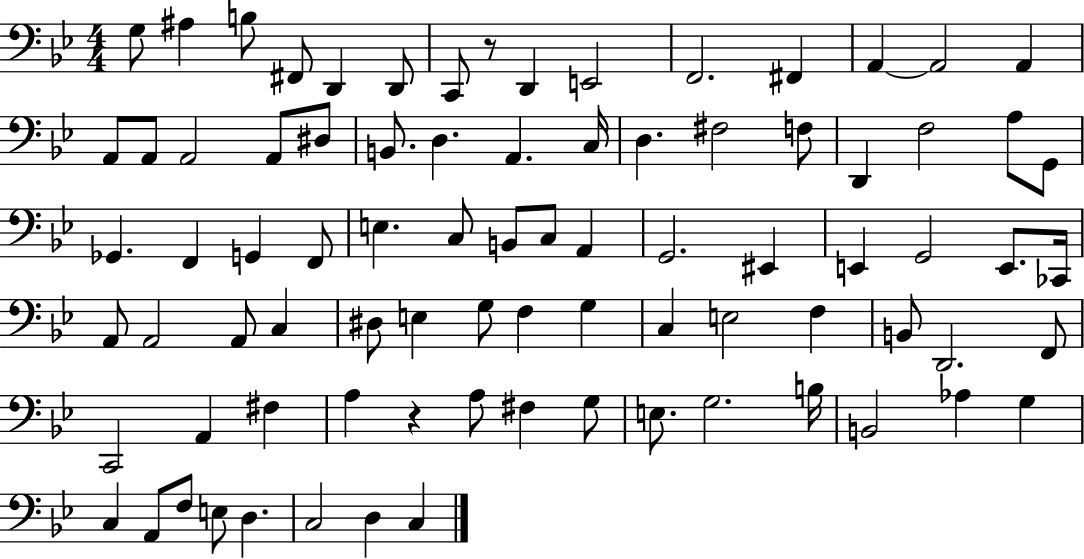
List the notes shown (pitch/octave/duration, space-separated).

G3/e A#3/q B3/e F#2/e D2/q D2/e C2/e R/e D2/q E2/h F2/h. F#2/q A2/q A2/h A2/q A2/e A2/e A2/h A2/e D#3/e B2/e. D3/q. A2/q. C3/s D3/q. F#3/h F3/e D2/q F3/h A3/e G2/e Gb2/q. F2/q G2/q F2/e E3/q. C3/e B2/e C3/e A2/q G2/h. E#2/q E2/q G2/h E2/e. Cb2/s A2/e A2/h A2/e C3/q D#3/e E3/q G3/e F3/q G3/q C3/q E3/h F3/q B2/e D2/h. F2/e C2/h A2/q F#3/q A3/q R/q A3/e F#3/q G3/e E3/e. G3/h. B3/s B2/h Ab3/q G3/q C3/q A2/e F3/e E3/e D3/q. C3/h D3/q C3/q